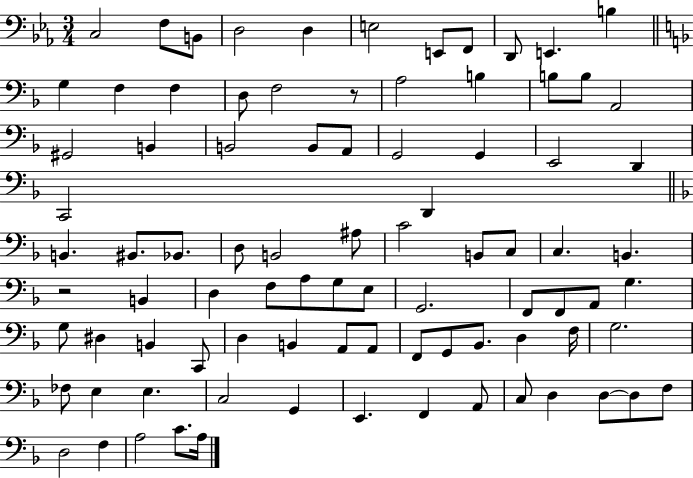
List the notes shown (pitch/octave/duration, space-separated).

C3/h F3/e B2/e D3/h D3/q E3/h E2/e F2/e D2/e E2/q. B3/q G3/q F3/q F3/q D3/e F3/h R/e A3/h B3/q B3/e B3/e A2/h G#2/h B2/q B2/h B2/e A2/e G2/h G2/q E2/h D2/q C2/h D2/q B2/q. B#2/e. Bb2/e. D3/e B2/h A#3/e C4/h B2/e C3/e C3/q. B2/q. R/h B2/q D3/q F3/e A3/e G3/e E3/e G2/h. F2/e F2/e A2/e G3/q. G3/e D#3/q B2/q C2/e D3/q B2/q A2/e A2/e F2/e G2/e Bb2/e. D3/q F3/s G3/h. Fb3/e E3/q E3/q. C3/h G2/q E2/q. F2/q A2/e C3/e D3/q D3/e D3/e F3/e D3/h F3/q A3/h C4/e. A3/s